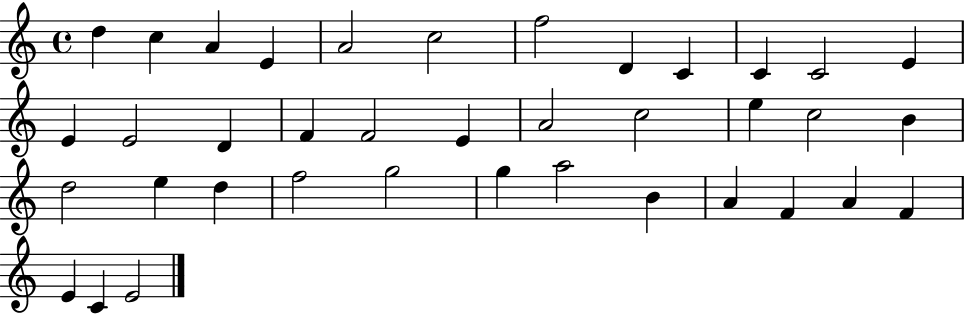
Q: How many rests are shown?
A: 0